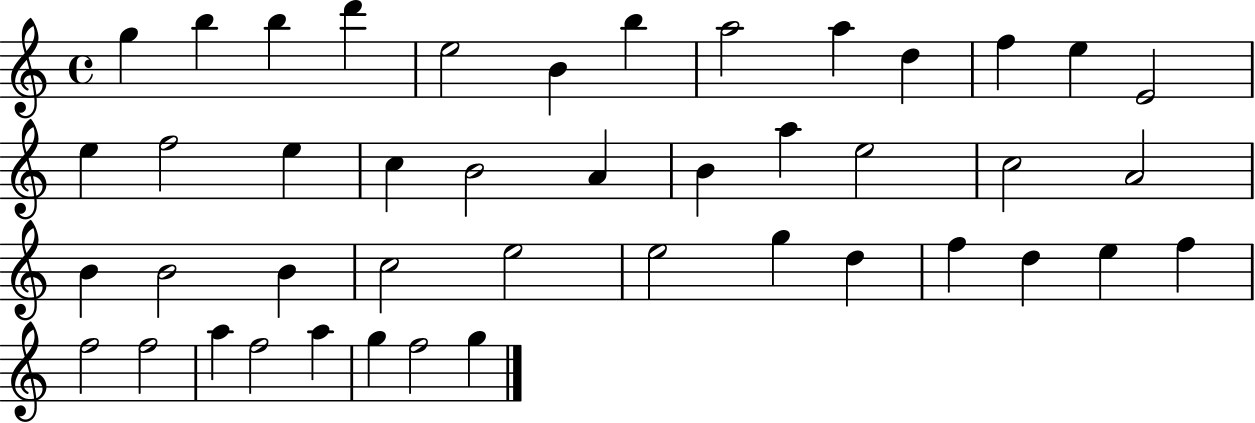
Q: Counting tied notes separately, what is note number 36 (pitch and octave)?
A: F5